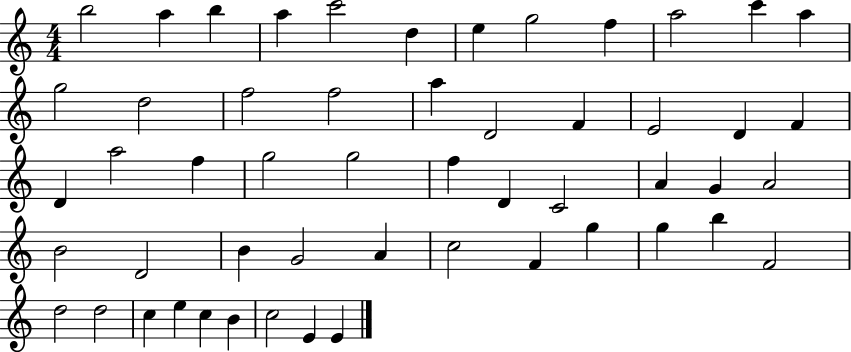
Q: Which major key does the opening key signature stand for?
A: C major